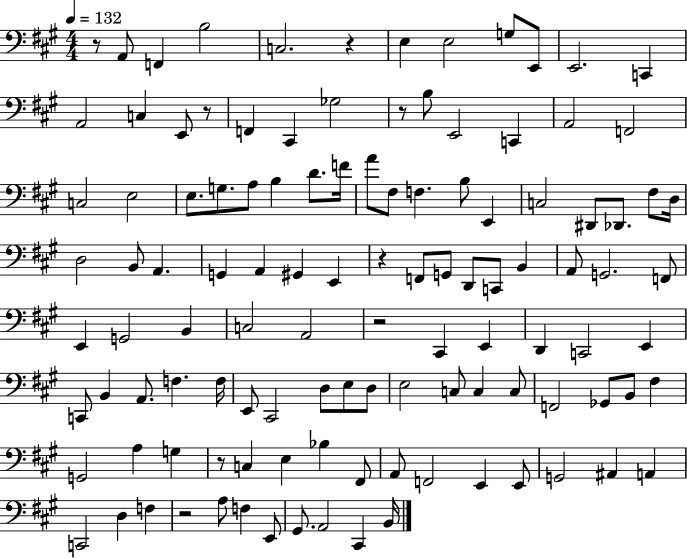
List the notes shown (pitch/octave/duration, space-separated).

R/e A2/e F2/q B3/h C3/h. R/q E3/q E3/h G3/e E2/e E2/h. C2/q A2/h C3/q E2/e R/e F2/q C#2/q Gb3/h R/e B3/e E2/h C2/q A2/h F2/h C3/h E3/h E3/e. G3/e. A3/e B3/q D4/e. F4/s A4/e F#3/e F3/q. B3/e E2/q C3/h D#2/e Db2/e. F#3/e D3/s D3/h B2/e A2/q. G2/q A2/q G#2/q E2/q R/q F2/e G2/e D2/e C2/e B2/q A2/e G2/h. F2/e E2/q G2/h B2/q C3/h A2/h R/h C#2/q E2/q D2/q C2/h E2/q C2/e B2/q A2/e. F3/q. F3/s E2/e C#2/h D3/e E3/e D3/e E3/h C3/e C3/q C3/e F2/h Gb2/e B2/e F#3/q G2/h A3/q G3/q R/e C3/q E3/q Bb3/q F#2/e A2/e F2/h E2/q E2/e G2/h A#2/q A2/q C2/h D3/q F3/q R/h A3/e F3/q E2/e G#2/e. A2/h C#2/q B2/s